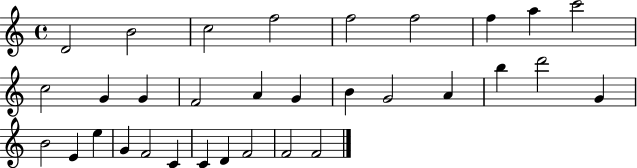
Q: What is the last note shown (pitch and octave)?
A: F4